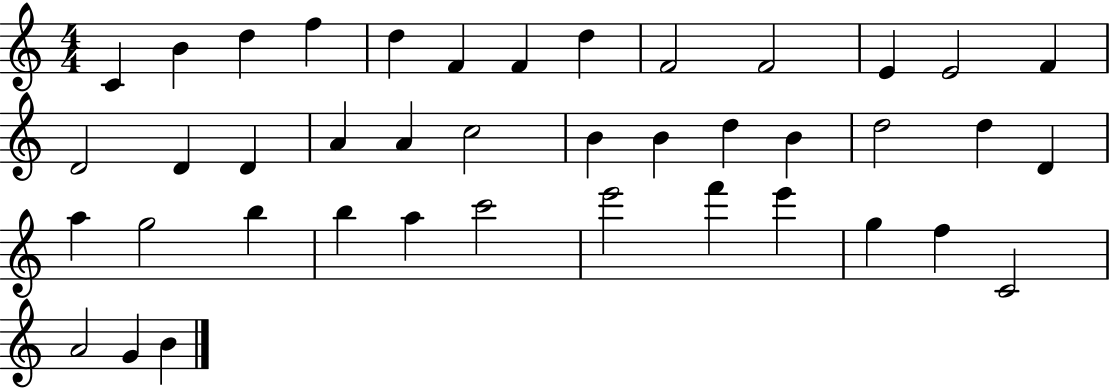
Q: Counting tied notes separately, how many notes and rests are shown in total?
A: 41